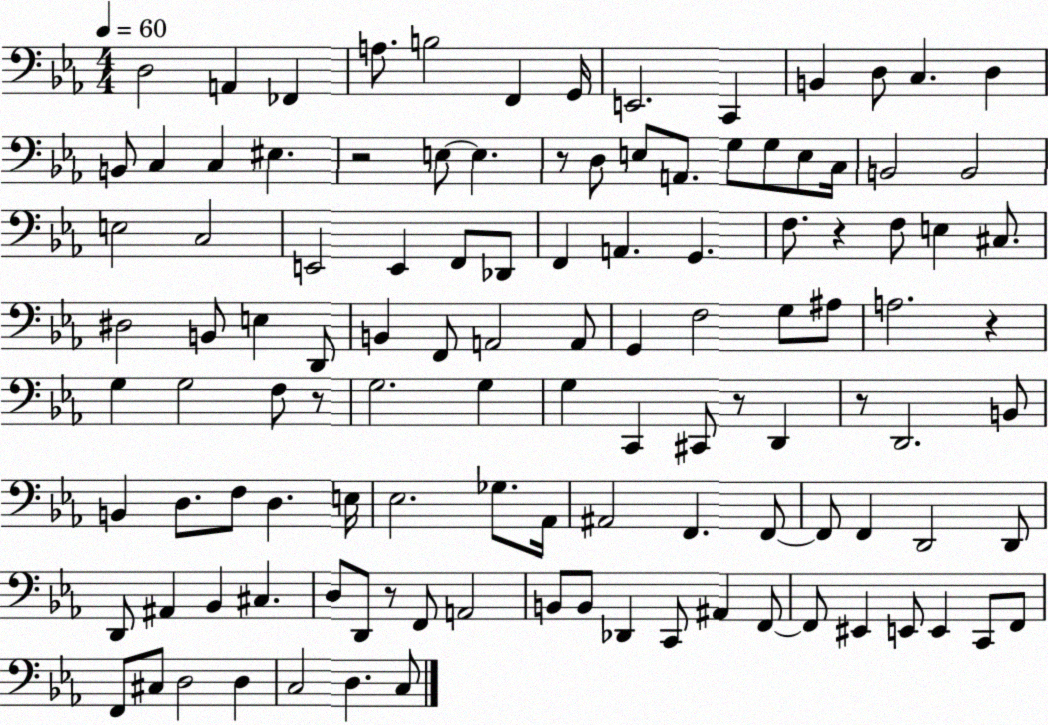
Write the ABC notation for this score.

X:1
T:
M:4/4
L:1/8
Q:1/4=60
K:Eb clef=bass
D,4 =A,,2 _F,,2 | =A,3/2 =B,4 F,,2 G,,/2 | =E,,6 C,,2 | =B,,2 D, C,3 D,2 |
=B,, C,2 C,2 ^E,3 | z4 =E,- =E,3 | z D, =E, =A,,3/2 G, G, =E, C,/2 | =B,,4 =B,,4 |
=E,4 C,4 | =E,,4 =E,,2 F,, _D,, | F,,2 =A,,3 G,,3 | F,3/2 z2 F, =E,2 ^C,3/2 |
^D,4 =B,, =E,2 =D,, | =B,,2 F,, =A,,4 =A,, | G,,2 F,4 G, ^A, | =A,6 z2 |
G,2 G,4 F, z | G,6 G,2 | G,2 C,,2 ^C,, z D,,2 | z D,,6 =B,, |
=B,,2 D,3/2 F, D,3 =E,/2 | E,6 _G,3/2 A,,/2 | ^A,,4 F,,3 F,,- | F,, F,,2 D,,4 D,, |
D,, ^A,,2 B,,2 ^C,3 | D, D,, z F,, =A,,4 | =B,, =B,, _D,,2 C,, ^A,,2 F,,- | F,, ^E,,2 =E,, =E,,2 C,, F,, |
F,, ^C, D,4 D,2 | C,4 D,3 C, |]